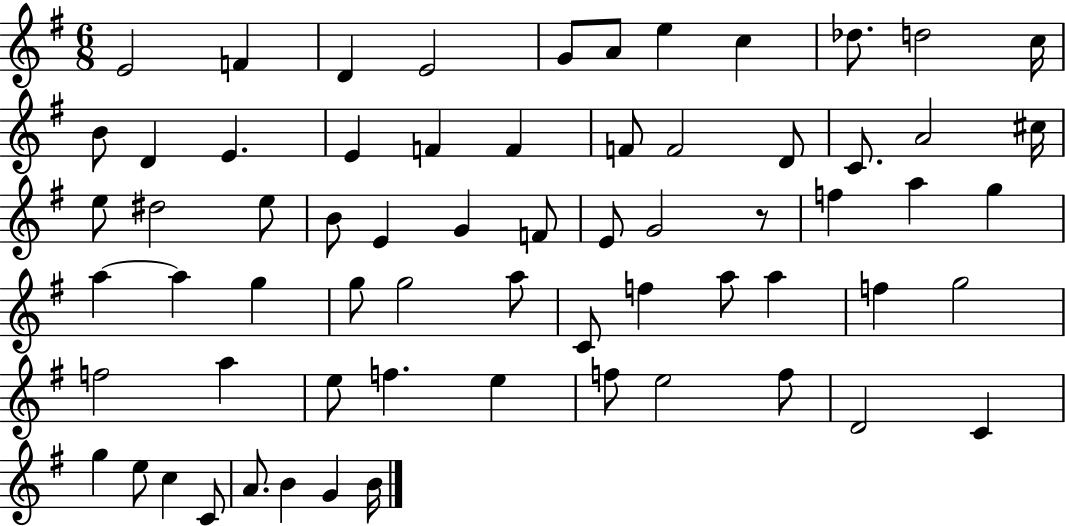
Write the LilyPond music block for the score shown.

{
  \clef treble
  \numericTimeSignature
  \time 6/8
  \key g \major
  e'2 f'4 | d'4 e'2 | g'8 a'8 e''4 c''4 | des''8. d''2 c''16 | \break b'8 d'4 e'4. | e'4 f'4 f'4 | f'8 f'2 d'8 | c'8. a'2 cis''16 | \break e''8 dis''2 e''8 | b'8 e'4 g'4 f'8 | e'8 g'2 r8 | f''4 a''4 g''4 | \break a''4~ a''4 g''4 | g''8 g''2 a''8 | c'8 f''4 a''8 a''4 | f''4 g''2 | \break f''2 a''4 | e''8 f''4. e''4 | f''8 e''2 f''8 | d'2 c'4 | \break g''4 e''8 c''4 c'8 | a'8. b'4 g'4 b'16 | \bar "|."
}